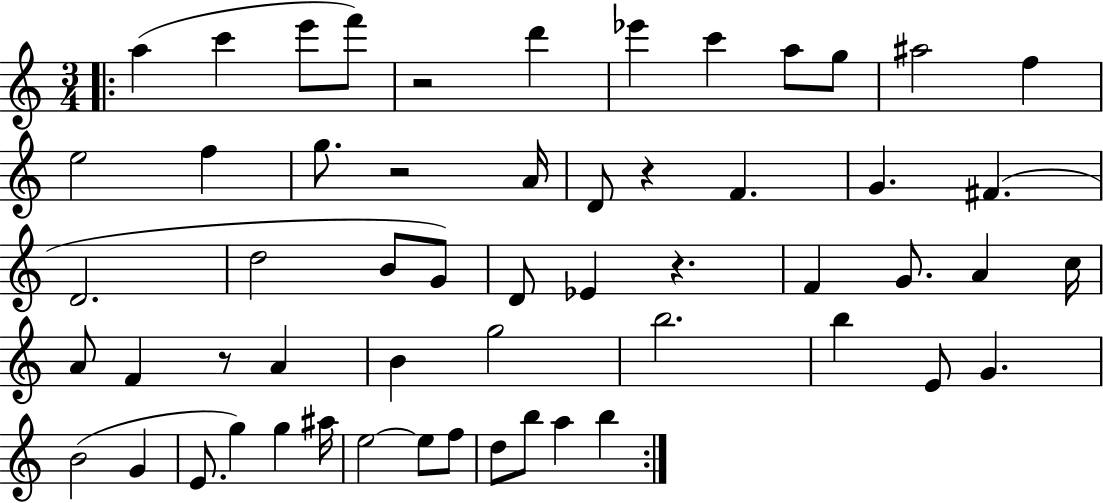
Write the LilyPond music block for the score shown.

{
  \clef treble
  \numericTimeSignature
  \time 3/4
  \key c \major
  \repeat volta 2 { \bar ".|:" a''4( c'''4 e'''8 f'''8) | r2 d'''4 | ees'''4 c'''4 a''8 g''8 | ais''2 f''4 | \break e''2 f''4 | g''8. r2 a'16 | d'8 r4 f'4. | g'4. fis'4.( | \break d'2. | d''2 b'8 g'8) | d'8 ees'4 r4. | f'4 g'8. a'4 c''16 | \break a'8 f'4 r8 a'4 | b'4 g''2 | b''2. | b''4 e'8 g'4. | \break b'2( g'4 | e'8. g''4) g''4 ais''16 | e''2~ e''8 f''8 | d''8 b''8 a''4 b''4 | \break }
}